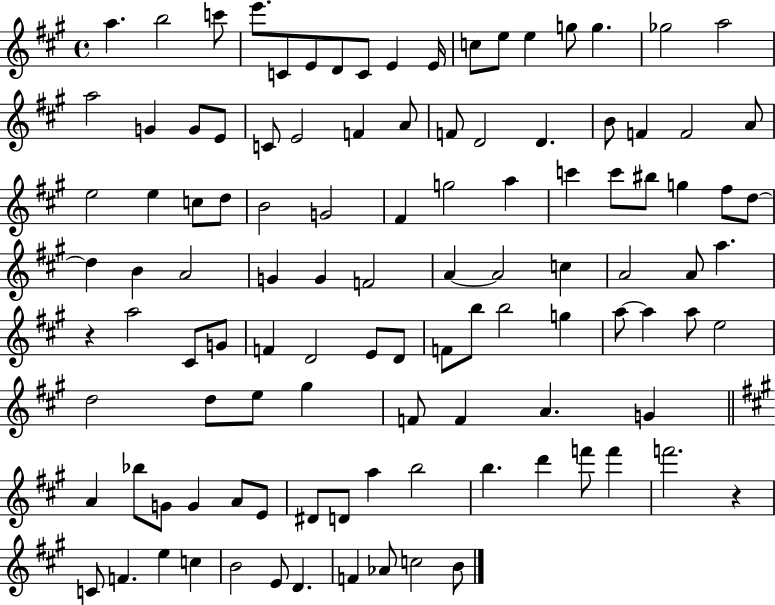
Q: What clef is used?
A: treble